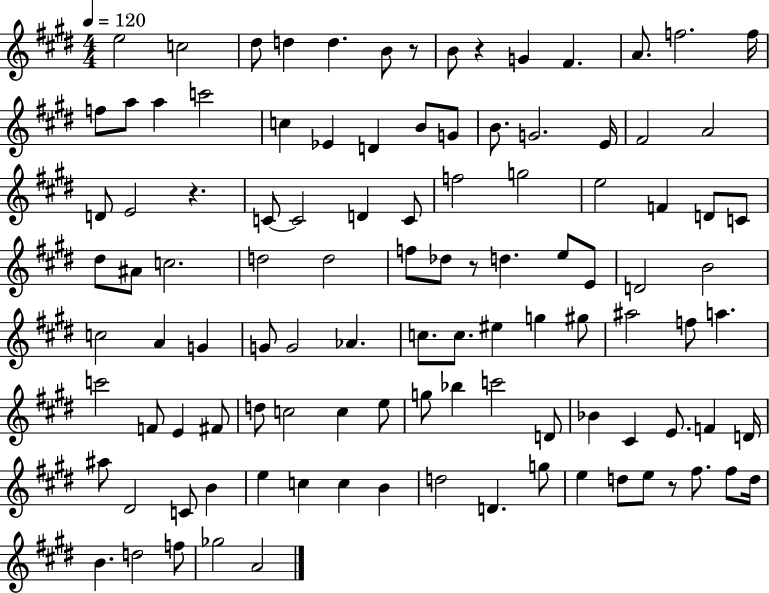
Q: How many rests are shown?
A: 5